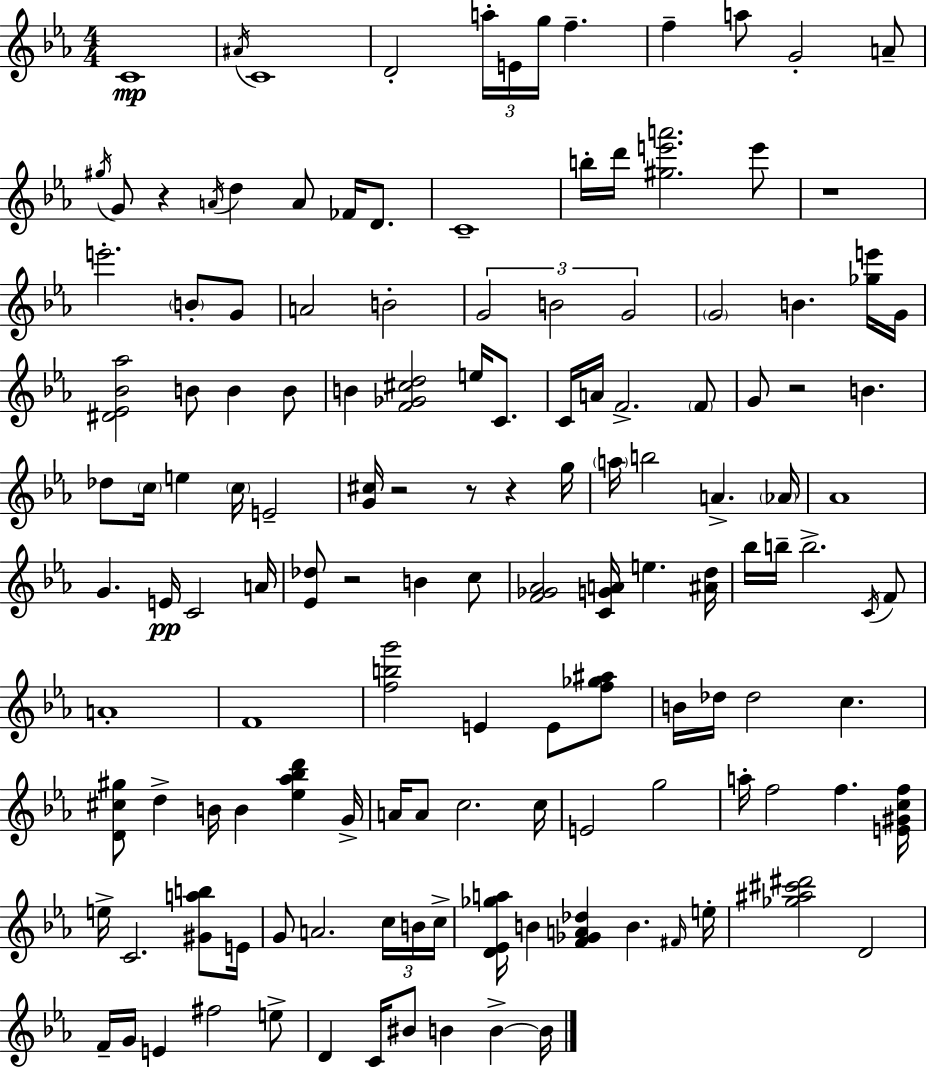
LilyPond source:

{
  \clef treble
  \numericTimeSignature
  \time 4/4
  \key c \minor
  c'1\mp | \acciaccatura { ais'16 } c'1 | d'2-. \tuplet 3/2 { a''16-. e'16 g''16 } f''4.-- | f''4-- a''8 g'2-. a'8-- | \break \acciaccatura { gis''16 } g'8 r4 \acciaccatura { a'16 } d''4 a'8 fes'16 d'8. | c'1-- | b''16-. d'''16 <gis'' e''' a'''>2. e'''8 | r1 | \break e'''2.-. \parenthesize b'8-. g'8 | a'2 b'2-. | \tuplet 3/2 { g'2 b'2 g'2 } | \parenthesize g'2 b'4. <ges'' e'''>16 g'16 | \break <dis' ees' bes' aes''>2 b'8 b'4 b'8 | b'4 <f' ges' cis'' d''>2 e''16 c'8. | c'16 a'16 f'2.-> \parenthesize f'8 | g'8 r2 b'4. | \break des''8 \parenthesize c''16 e''4 \parenthesize c''16 e'2-- | <g' cis''>16 r2 r8 r4 g''16 | \parenthesize a''16 b''2 a'4.-> \parenthesize aes'16 | aes'1 | \break g'4. e'16\pp c'2 a'16 | <ees' des''>8 r2 b'4 c''8 | <f' ges' aes'>2 <c' g' a'>16 e''4. <ais' d''>16 | bes''16 b''16-- b''2.-> \acciaccatura { c'16 } f'8 | \break a'1-. | f'1 | <f'' b'' g'''>2 e'4 e'8 <f'' ges'' ais''>8 | b'16 des''16 des''2 c''4. | \break <d' cis'' gis''>8 d''4-> b'16 b'4 <ees'' aes'' bes'' d'''>4 g'16-> | a'16 a'8 c''2. c''16 | e'2 g''2 | a''16-. f''2 f''4. <e' gis' c'' f''>16 | \break e''16-> c'2. <gis' a'' b''>8 e'16 | g'8 a'2. \tuplet 3/2 { c''16 b'16 c''16-> } | <d' ees' ges'' a''>16 b'4 <f' ges' a' des''>4 b'4. \grace { fis'16 } e''16-. | <ges'' ais'' cis''' dis'''>2 d'2 | \break f'16-- g'16 e'4 fis''2 e''8-> | d'4 c'16 bis'8 b'4 b'4->~ b'16 | \bar "|."
}